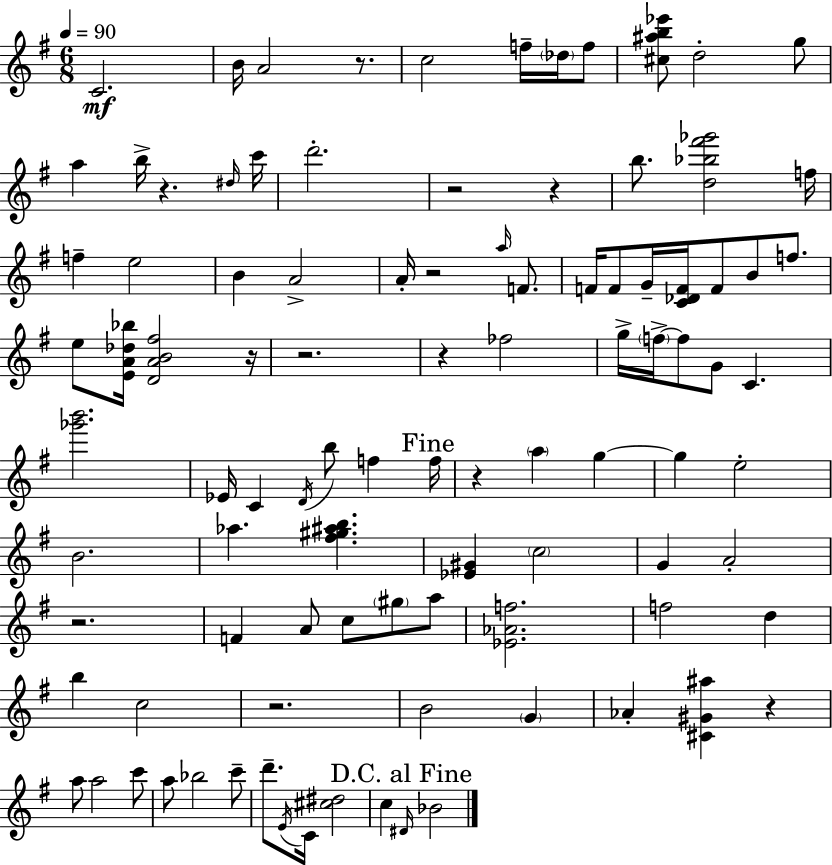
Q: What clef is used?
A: treble